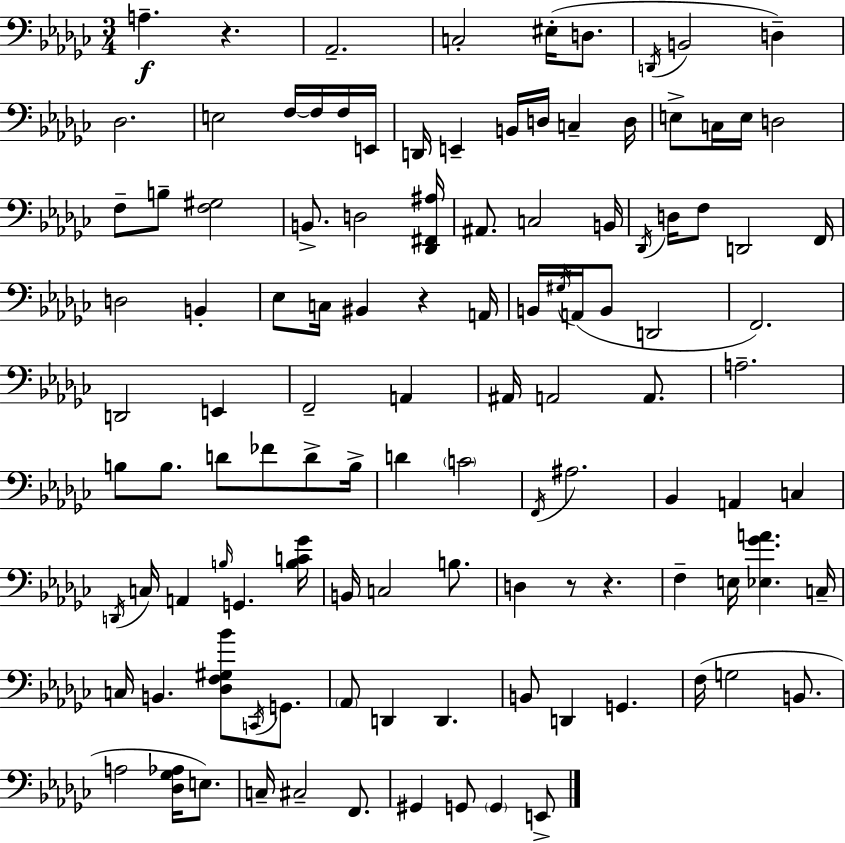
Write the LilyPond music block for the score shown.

{
  \clef bass
  \numericTimeSignature
  \time 3/4
  \key ees \minor
  a4.--\f r4. | aes,2.-- | c2-. eis16-.( d8. | \acciaccatura { d,16 } b,2 d4--) | \break des2. | e2 f16~ f16 f16 e,16 | d,16 e,4-- b,16 d16 c4-- d16 | e8-> c16 e16 d2 | \break f8-- b8-- <f gis>2 | b,8.-> d2 <des, fis, ais>16 | ais,8. c2 b,16 | \acciaccatura { des,16 } d16 f8 d,2 f,16 | \break d2 b,4-. | ees8 c16 bis,4 r4 a,16 | b,16 \acciaccatura { gis16 } a,16( b,8 d,2 | f,2.) | \break d,2 e,4 | f,2-- a,4 | ais,16 a,2 a,8. | a2.-- | \break b8 b8. d'8 fes'8 d'8-> b16-> | d'4 \parenthesize c'2 | \acciaccatura { f,16 } ais2. | bes,4 a,4 c4 | \break \acciaccatura { d,16 } c16 a,4 \grace { b16 } g,4. <b c' ges'>16 | b,16 c2 b8. | d4 r8 r4. | f4-- e16 <ees ges' a'>4. c16-- | \break c16 b,4. <des f gis bes'>8 \acciaccatura { c,16 } g,8. | \parenthesize aes,8 d,4 d,4. | b,8 d,4 g,4. | f16( g2 b,8. | \break a2 <des ges aes>16 e8.) | c16-- cis2-- f,8. | gis,4 g,8 \parenthesize g,4 e,8-> | \bar "|."
}